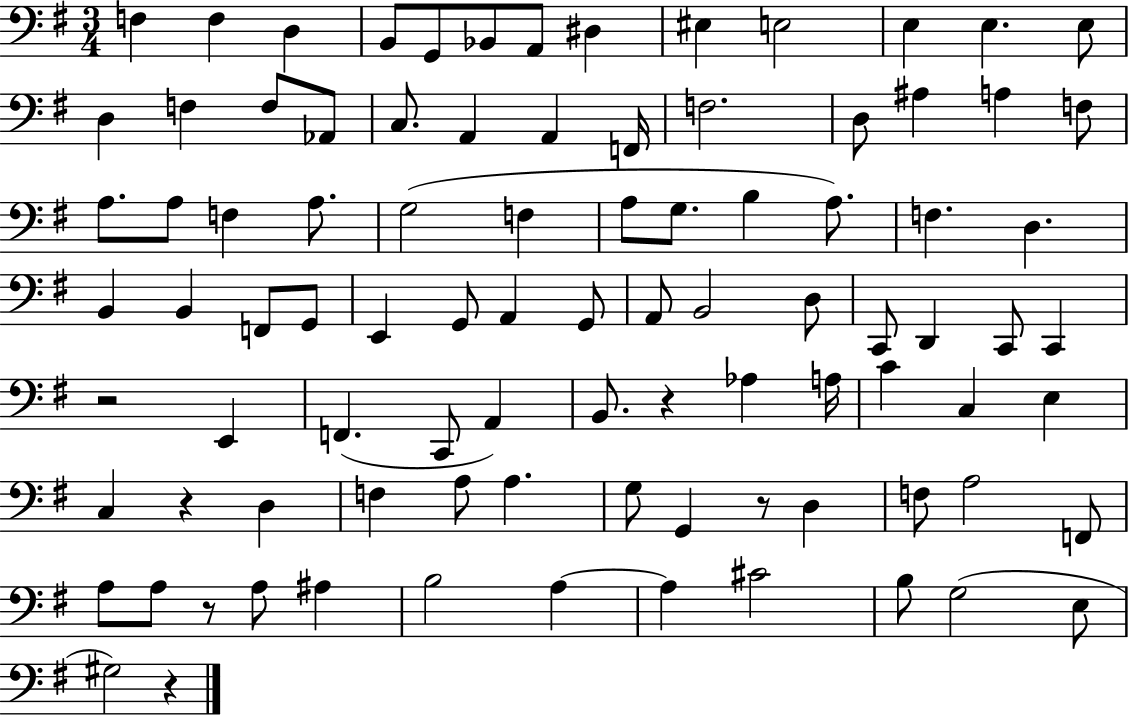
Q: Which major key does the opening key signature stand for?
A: G major